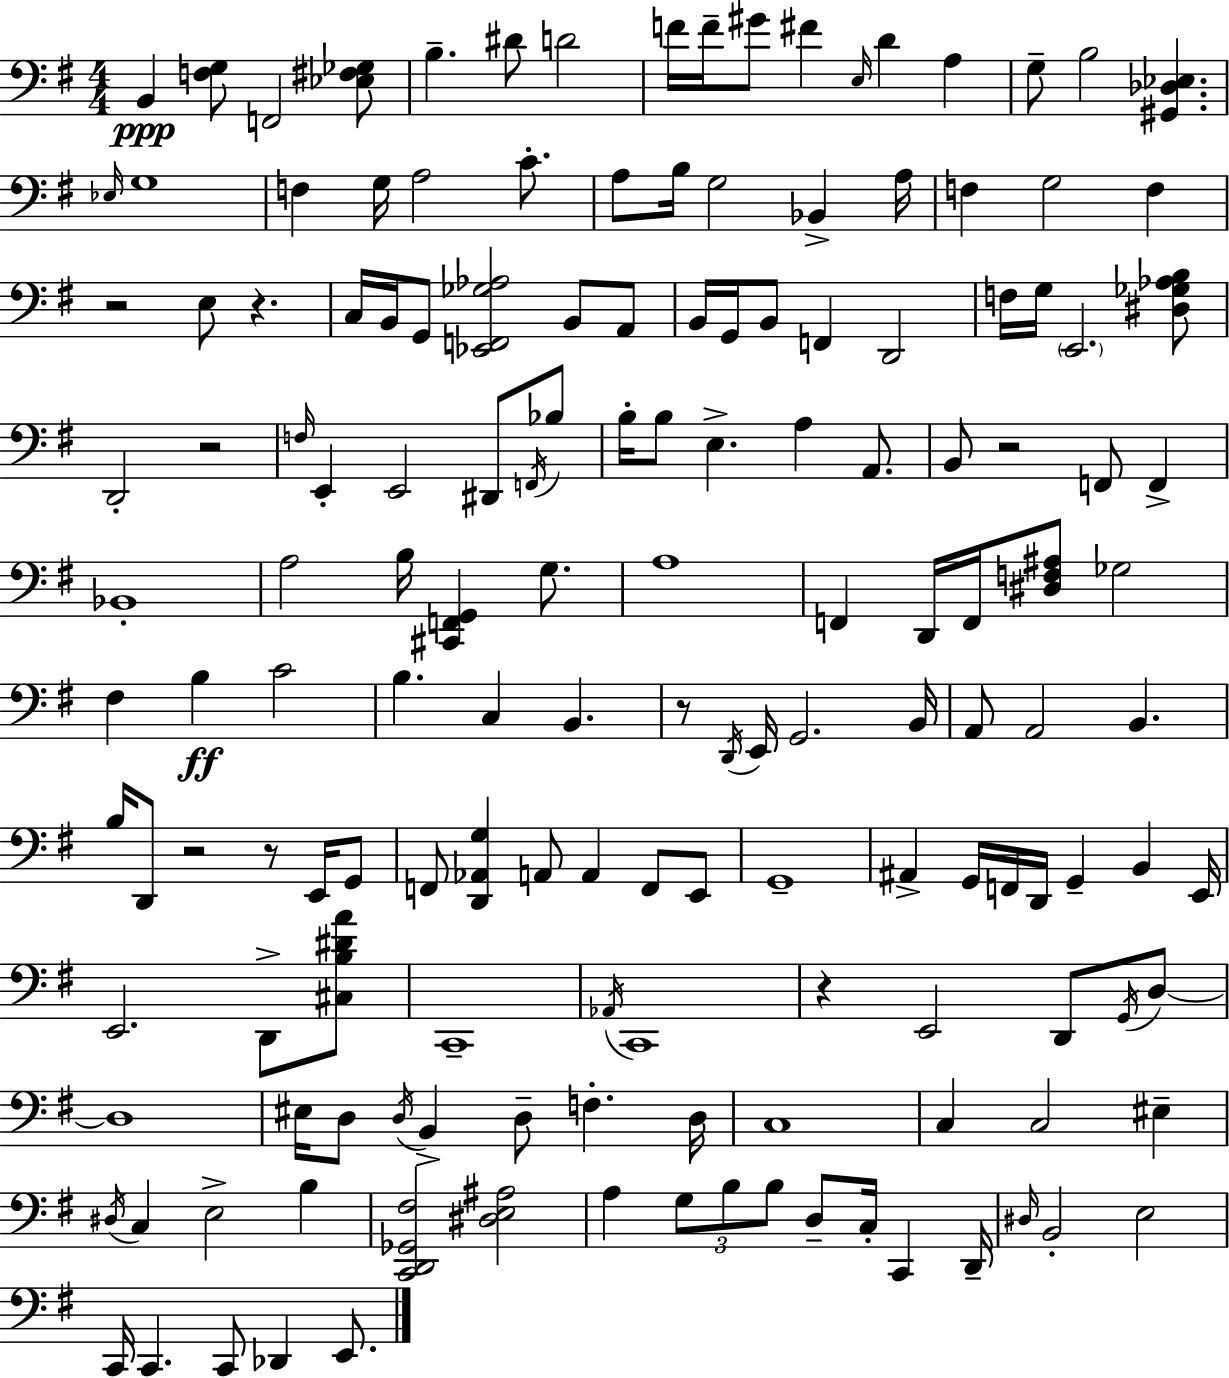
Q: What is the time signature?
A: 4/4